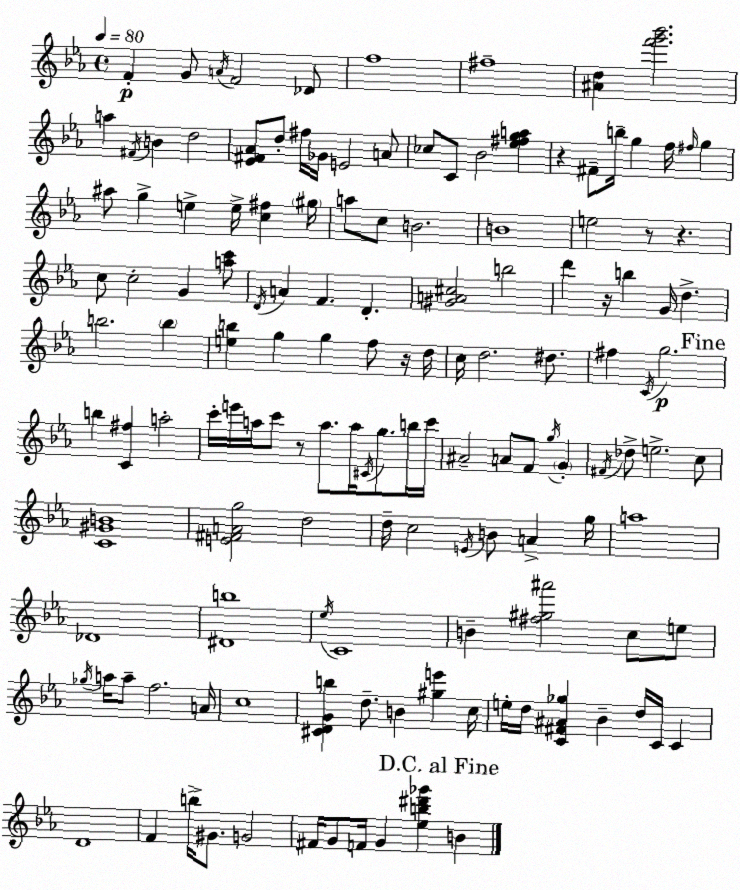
X:1
T:
M:C
L:1/8
Q:1/4=80
K:Cm
!p!.F2 G {/=A/2} F4 _D | f8 | !tenuto!^f8 | [^Ad]2 [f'g'b']6 |
=a2 {/^F/2} =B2 d4 | [E^FA] .d ^f/2 _G/2 =E4 =A | _c =C B4 [e^fg=a]2 | z2 !tenuto!^F !tenuto!=b/2 g2 =f/2 {^f/2} g2 |
^a !accent!g2 !accent!=e2 !accent!=e/2 [c^f]2 ^g/2 | =a c =B6 | =B8 | =e4 z z3 |
c .c4 G2 [=ac'] | {/D/2} =A2 F3 .D3 | [^G=A^c]4 =b4 | d'2 z/2 =b2 G/2 !accent!d3 |
=b6 =b2 | [=e=b]2 g2 g2 f z/2 d/2 | c/2 d6 ^d3/2 | ^f2 {/C/2} !p!g6 "^Fine"|
=b2 [C^f]2 .=a4 | .c'/2 =e'/2 =a/2 c' z =a3/2 =a/2 {/^C/2} g3/2 =b/2 =c'/2 | !tenuto!^A4 =A F {/g/2} .G2 | {/^F/2} !accent!_d !accent!=e6 c |
[C^G=B]8 | [=E^F=Ag]4 d4 | !tenuto!d/2 c4 {/=E/2} =B !accent!=A2 g/2 | =a8 |
_D8 | [^D=b]8 | {/e/2} C8 | !tenuto!=B2 [^f^g^a']4 c =e |
{/_g/2} =a/2 !tenuto!=a f6 =A/2 | c8 | [^CDG=b]2 !tenuto!d3/2 =B2 [^g=e']2 =c/2 | .=e/2 d/2 [C^F^A_g]2 !tenuto!B2 d/2 C/2 C2 |
D8 | F2 !accent!=b/2 ^G3/2 =G4 | ^F/2 G =F/2 G2 [e=b^d'_g']2 =B2 "^D.C. al Fine"|]